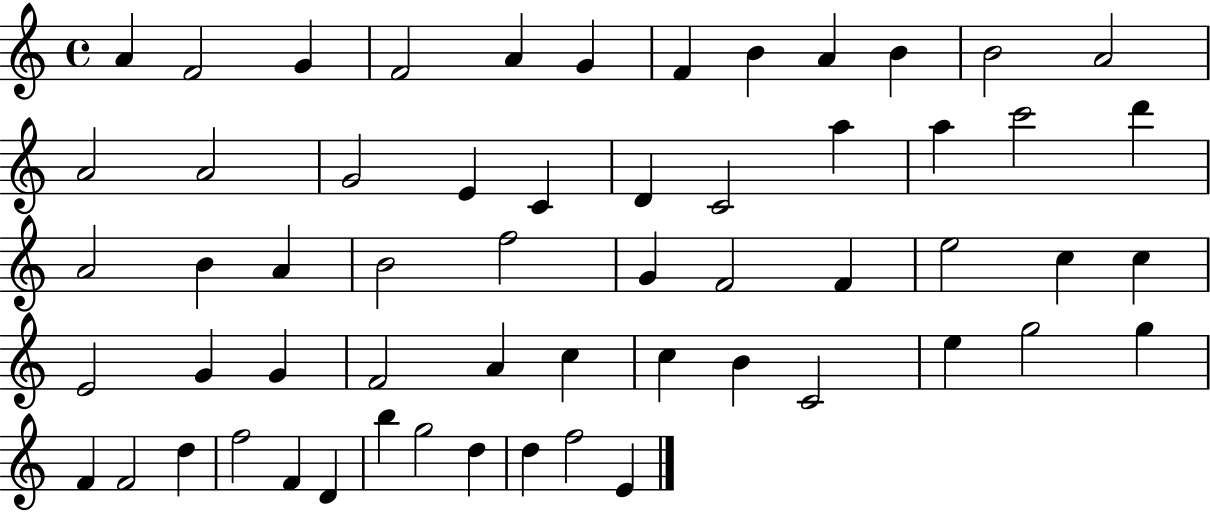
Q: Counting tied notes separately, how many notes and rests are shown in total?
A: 58